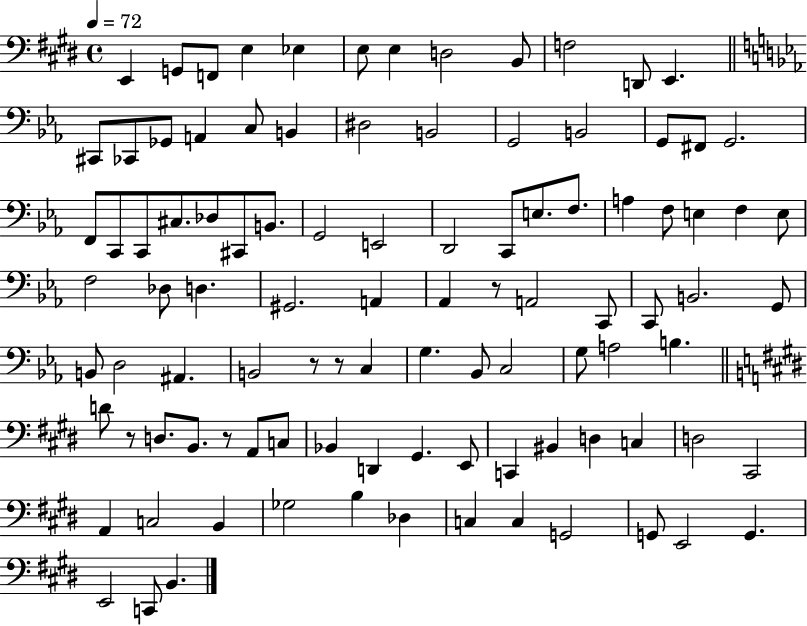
E2/q G2/e F2/e E3/q Eb3/q E3/e E3/q D3/h B2/e F3/h D2/e E2/q. C#2/e Cb2/e Gb2/e A2/q C3/e B2/q D#3/h B2/h G2/h B2/h G2/e F#2/e G2/h. F2/e C2/e C2/e C#3/e. Db3/e C#2/e B2/e. G2/h E2/h D2/h C2/e E3/e. F3/e. A3/q F3/e E3/q F3/q E3/e F3/h Db3/e D3/q. G#2/h. A2/q Ab2/q R/e A2/h C2/e C2/e B2/h. G2/e B2/e D3/h A#2/q. B2/h R/e R/e C3/q G3/q. Bb2/e C3/h G3/e A3/h B3/q. D4/e R/e D3/e. B2/e. R/e A2/e C3/e Bb2/q D2/q G#2/q. E2/e C2/q B#2/q D3/q C3/q D3/h C#2/h A2/q C3/h B2/q Gb3/h B3/q Db3/q C3/q C3/q G2/h G2/e E2/h G2/q. E2/h C2/e B2/q.